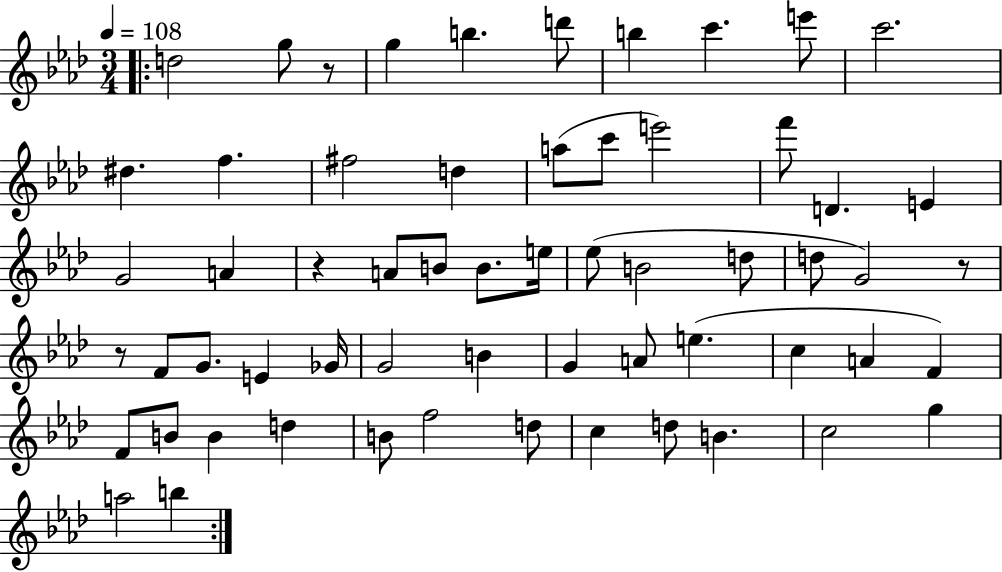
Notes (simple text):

D5/h G5/e R/e G5/q B5/q. D6/e B5/q C6/q. E6/e C6/h. D#5/q. F5/q. F#5/h D5/q A5/e C6/e E6/h F6/e D4/q. E4/q G4/h A4/q R/q A4/e B4/e B4/e. E5/s Eb5/e B4/h D5/e D5/e G4/h R/e R/e F4/e G4/e. E4/q Gb4/s G4/h B4/q G4/q A4/e E5/q. C5/q A4/q F4/q F4/e B4/e B4/q D5/q B4/e F5/h D5/e C5/q D5/e B4/q. C5/h G5/q A5/h B5/q